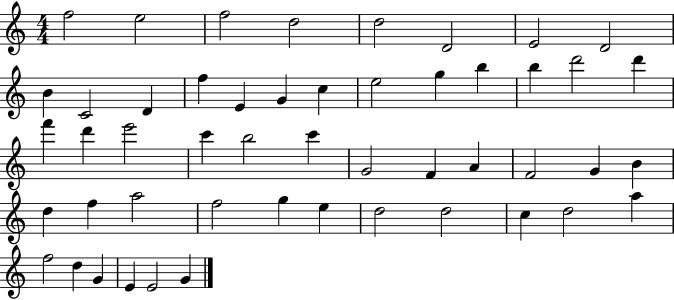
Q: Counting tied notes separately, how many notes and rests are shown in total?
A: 50